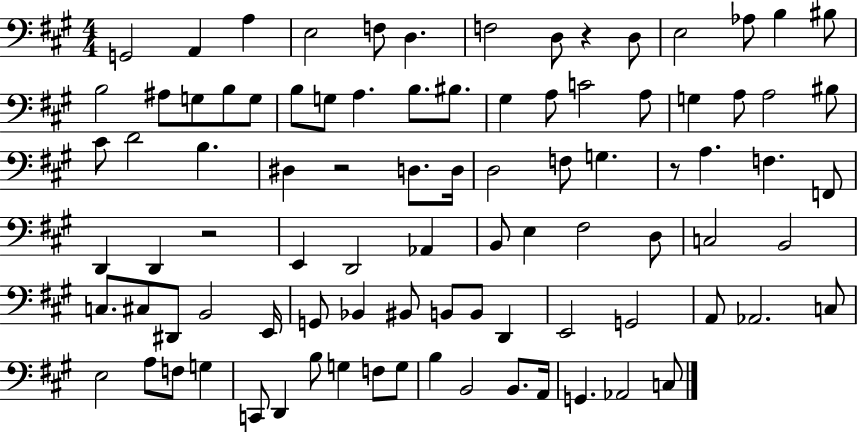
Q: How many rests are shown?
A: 4